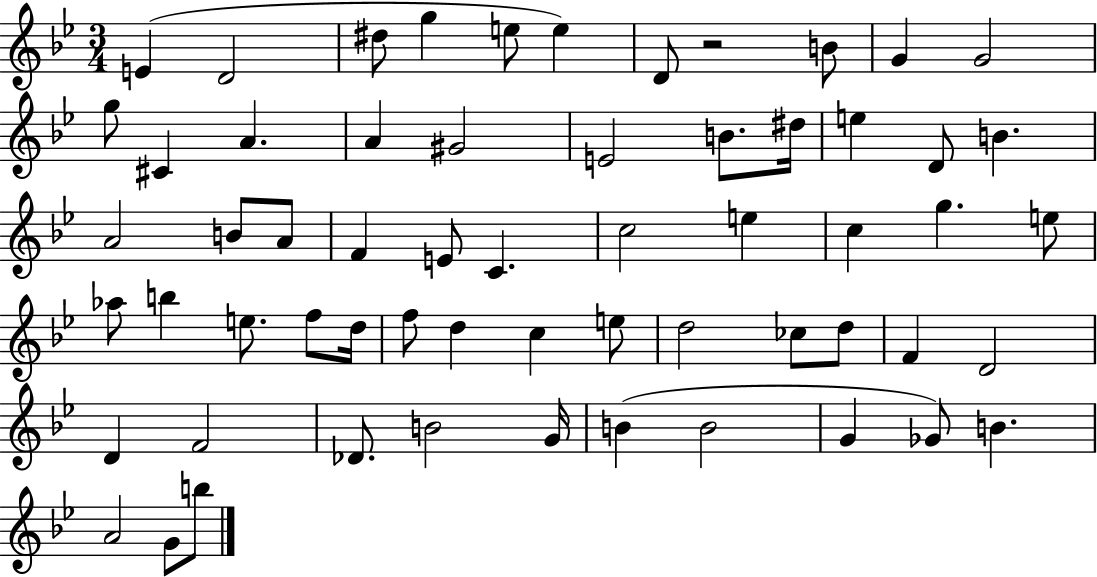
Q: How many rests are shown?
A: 1